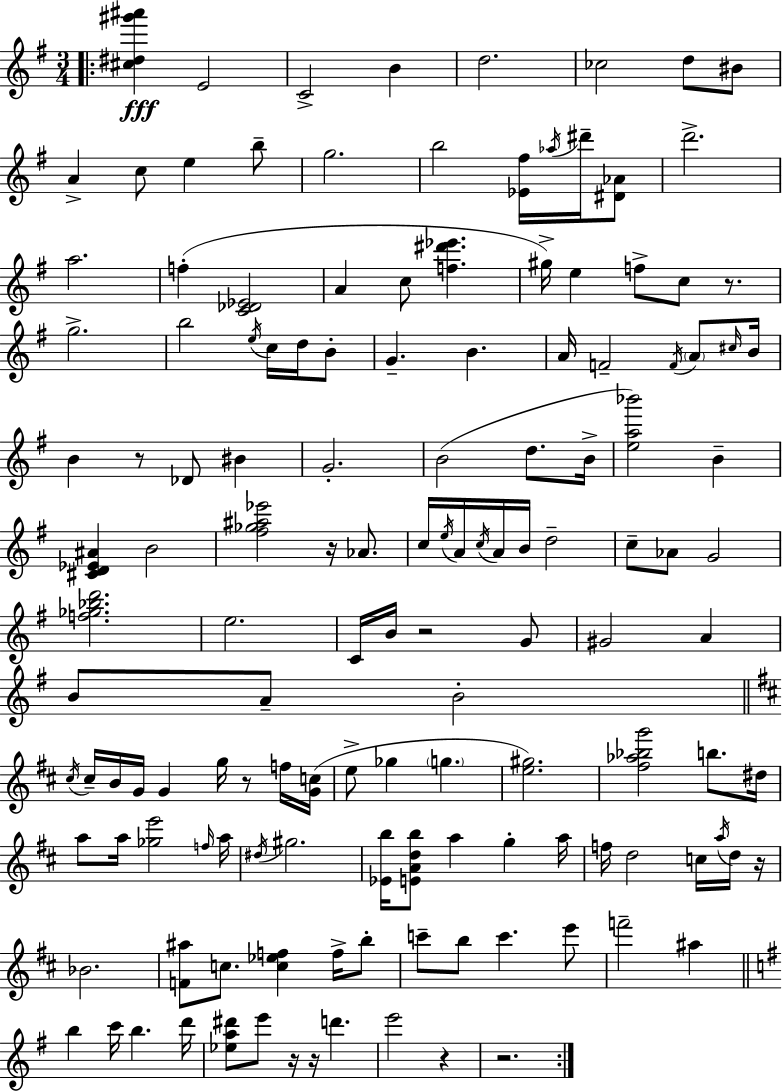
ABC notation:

X:1
T:
M:3/4
L:1/8
K:Em
|: !fff![^c^d^g'^a']2 E4 | !accent!C4 B2 | d6 | _c4 d ^B |
!accent!A2 c e2 !tenuto!b | g6 | b4 [_Ef]/2 {/_a/2} !tenuto!^d'/2 [^D_A] | !accent!d'6 |
a6 | (.=f2 [C_D_E]4 | A2 c [=f^d'_e']3 | !accent!^g/2) e2 !accent!=f c z3/2 |
!accent!g6 | b4 {/e/2} c/2 d/2 .B | !tenuto!G3 B3 | A/2 !tenuto!=F4 {/=F/2} A {^c/2} B/2 |
B2 z _D ^B2 | .G6 | (B4 d3/2 !accent!B/2 | [ea_b']4) !tenuto!=B2 |
[^CD_E^A]2 B4 | [f_g^a_e']4 z/2 _A3/2 | c/2 {/e/2} A/2 {/c/2} A/2 B/2 !tenuto!d4 | !tenuto!c _A G4 |
[=f_g_bd']6 | e6 | C/2 B/2 z4 G | ^G4 A2 |
B !tenuto!A .B4 ||
K:D
{/c/2} !tenuto!c/2 B/2 G/2 G2 g/2 z =f/2 ([G=c]/2 | !accent!e _g2 =g3 | [e^g]6) | [f_a_bg']4 =b3/2 ^d/2 |
a a/2 [_ge']4 {=f/2} a/2 | {/^d/2} ^g6 | [_Eb]/2 [=EAdb] a2 .g2 a/2 | =f/2 d4 =c/2 {/a/2} d/2 z/2 |
_B6 | [=F^a] =c3/2 [=c_e=f]2 !accent!=f/2 .b | !tenuto!=c' b =c'3 e' | !tenuto!=f'4 ^a2 ||
K:G
b2 c'/2 b3 d'/2 | [_ea^d'] =e' z/2 z/2 =d'3 | e'4 z2 | z6 :|